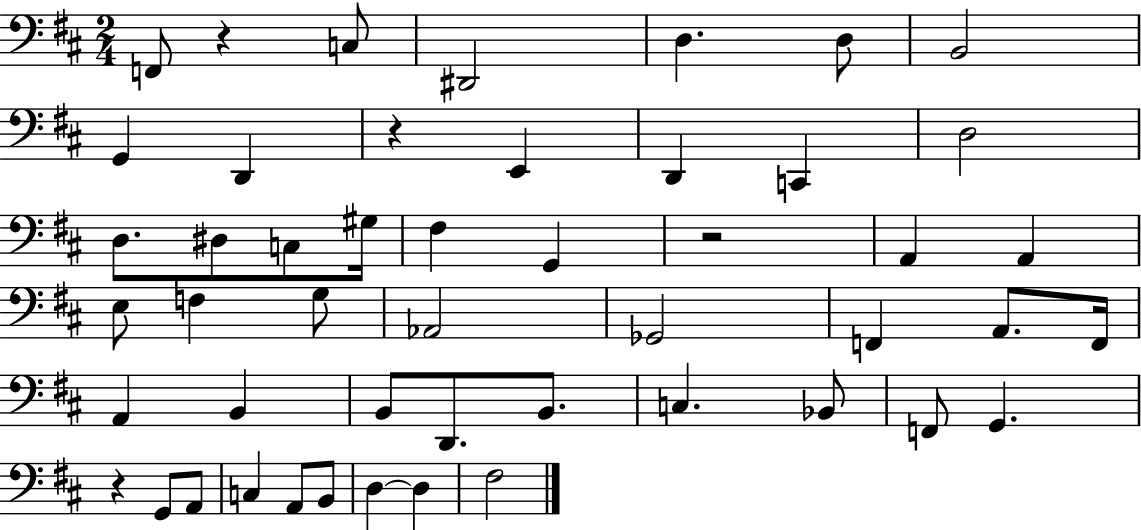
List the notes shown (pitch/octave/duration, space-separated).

F2/e R/q C3/e D#2/h D3/q. D3/e B2/h G2/q D2/q R/q E2/q D2/q C2/q D3/h D3/e. D#3/e C3/e G#3/s F#3/q G2/q R/h A2/q A2/q E3/e F3/q G3/e Ab2/h Gb2/h F2/q A2/e. F2/s A2/q B2/q B2/e D2/e. B2/e. C3/q. Bb2/e F2/e G2/q. R/q G2/e A2/e C3/q A2/e B2/e D3/q D3/q F#3/h